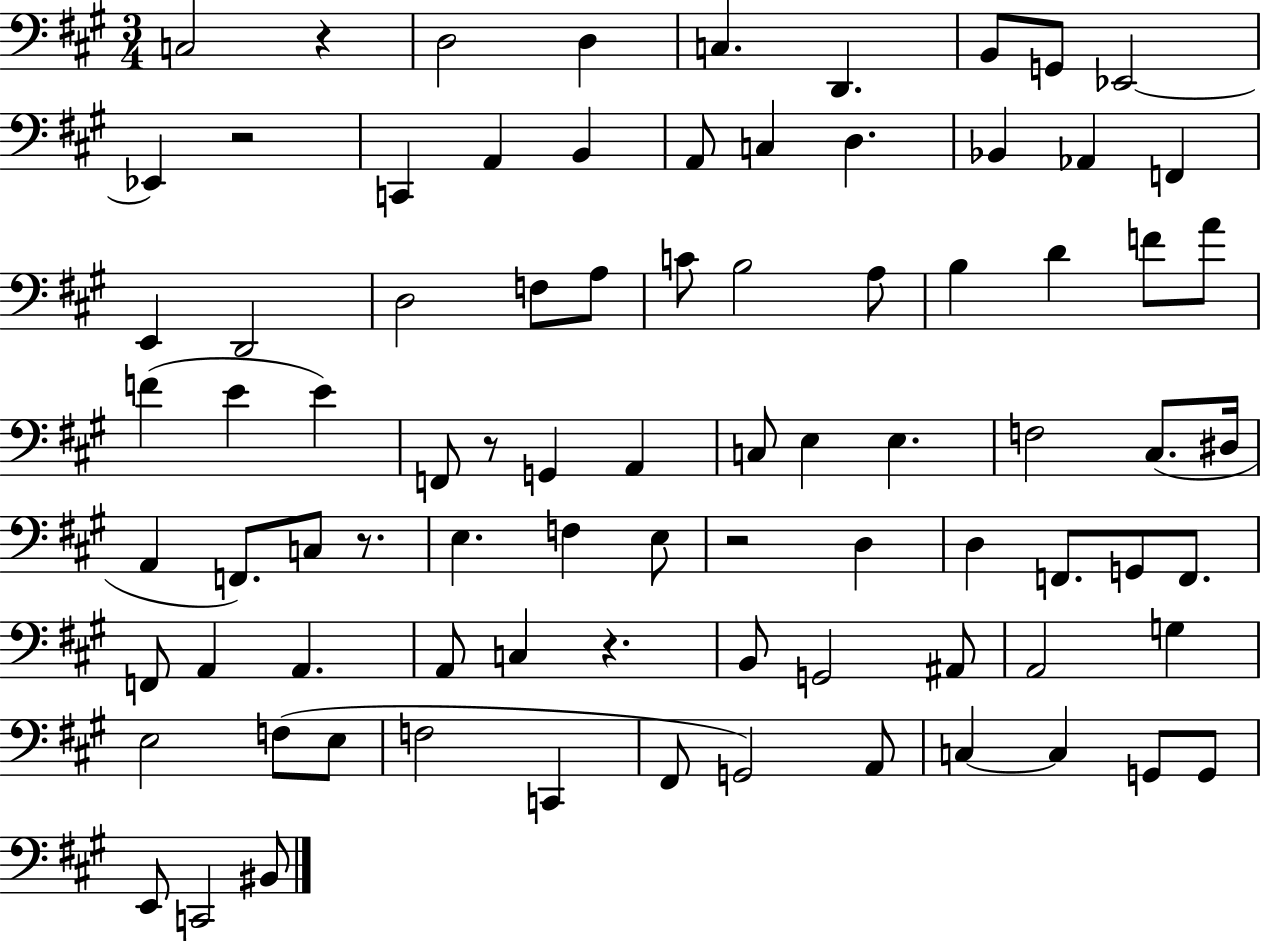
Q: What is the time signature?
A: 3/4